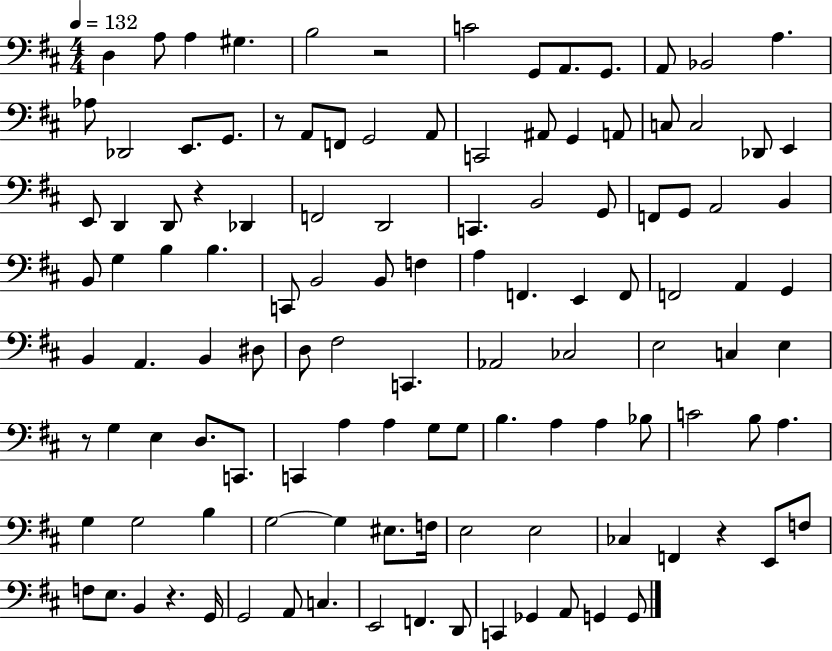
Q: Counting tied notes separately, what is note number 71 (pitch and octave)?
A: D3